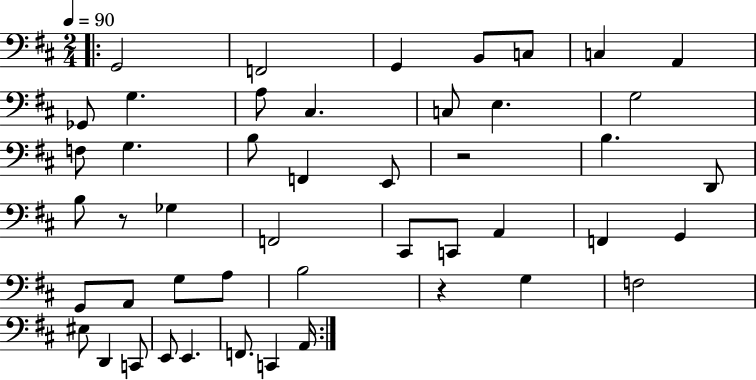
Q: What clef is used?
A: bass